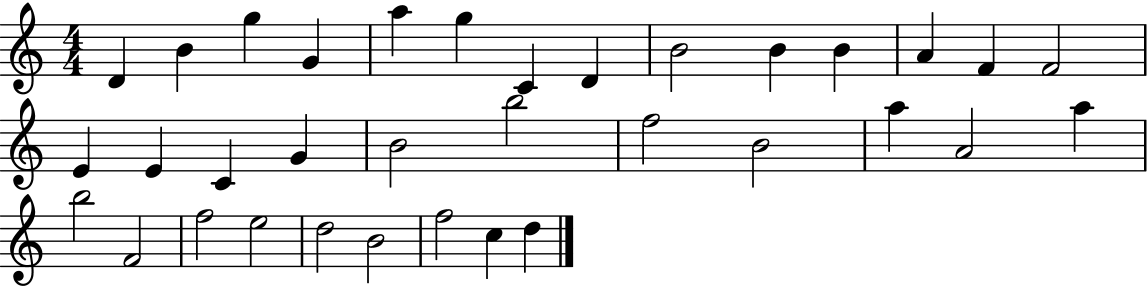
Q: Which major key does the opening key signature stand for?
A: C major